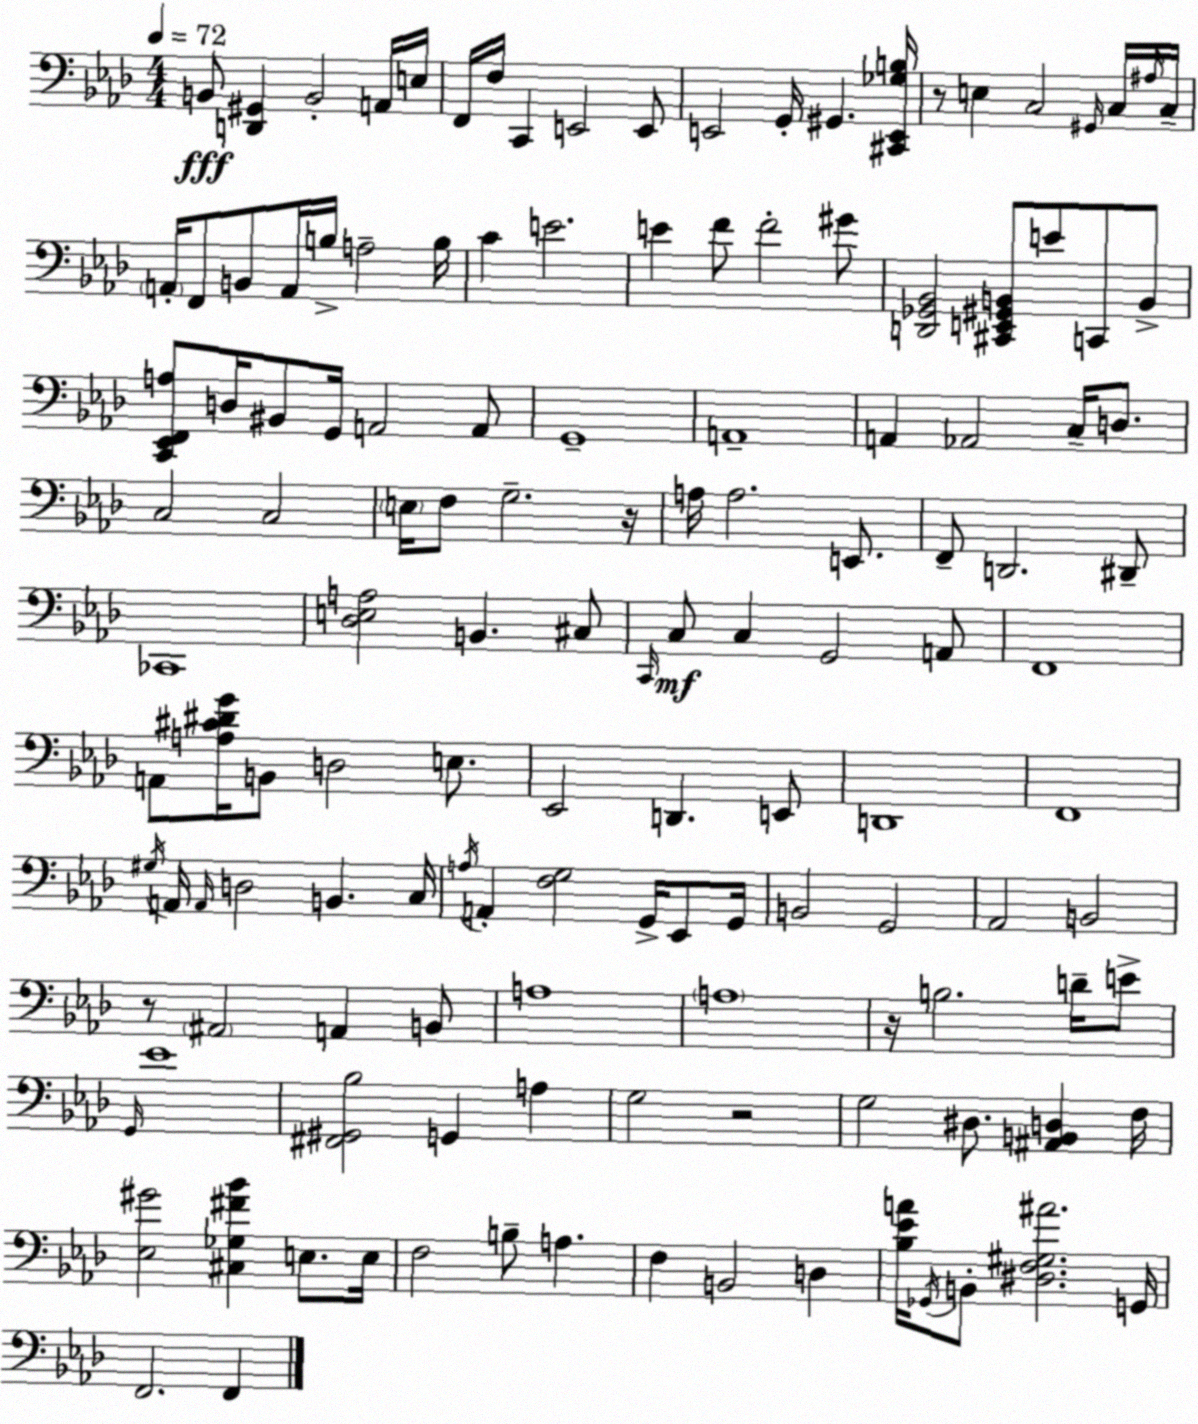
X:1
T:
M:4/4
L:1/8
Q:1/4=72
K:Fm clef=bass
!fff!=B,, [=D,,^G,,]2 .=B,,4 =A,,/2 =E,/2 | F,,/2 F,/2 C,,2 =E,,4 =E,, | =E,,4 .G,,/2 ^G,,3 [^C,,=E,,_G,=B,]/2 | z =E,2 C,4 {^G,,/2} C,/2 {^A,/2} !tenuto!C,/2 |
.=A,,/2 F,, =B,, =A,,/2 !accent!=B,/2 !tenuto!=A,4 =B,/2 | C2 =E6 | =E2 F .F4 ^G | [=D,,_G,,B,,]4 [^C,,=E,,^G,,=B,,] =E =C,, !accent!=B,, |
[C,,E,,F,,=A,] =D,/2 ^B,, G,,/2 =A,,4 =A,, | !tenuto!G,,8 | !tenuto!=A,,8 | =A,,2 _A,,4 !tenuto!C,/2 =D,3/2 |
C,4 C,4 | =E,/2 F, !tenuto!G,6 z/2 | =A,/2 =A,6 =E,,3/2 | !tenuto!F,, =D,,6 !tenuto!^D,, |
_C,,8 | [D,=E,=A,]4 =B,,3 ^C, | {C,,/2} !mf!C, C,2 G,,4 =A,, | F,,8 |
=A,, [=A,^C^DG]/2 =B,, =D,4 =E,3/2 | E,,4 =D,,3 =E,, | =D,,8 | F,,8 |
{/^G,/2} =A,,/2 {=A,,/2} =D,4 =B,,3 C,/2 | {/=A,/2} .=A,,2 [F,G,]4 !accent!G,,/2 E,, G,,/2 | =B,,4 G,,4 | A,,4 =B,,4 |
z ^A,,4 =A,,2 =B,, | =A,8 | =A,8 | z/2 =B,6 !tenuto!=D/2 !accent!=E |
{G,,/2} E8 | [^F,,^G,,B,]4 =G,,2 =A,2 | G,4 z4 | G,4 ^D,3/2 [^A,,=B,,=D,]2 F,/2 |
[E,^G]4 [^C,_G,^FB]2 =E,3/2 =E,/2 | F,4 !tenuto!=B, =A,3 | F,2 =B,,4 =D,2 | [B,E=A]/2 {/_G,,/2} .=B,, [^D,F,^G,^A]6 =G,,/2 |
F,,6 F,,2 |]